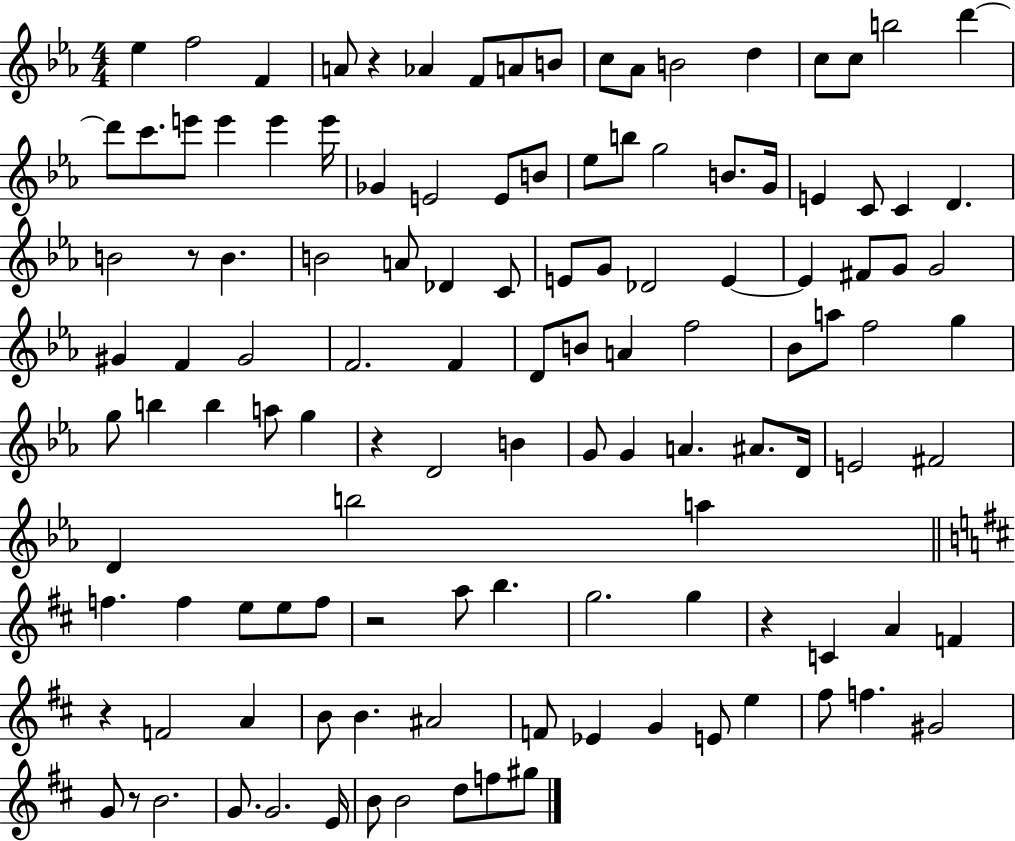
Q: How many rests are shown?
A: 7